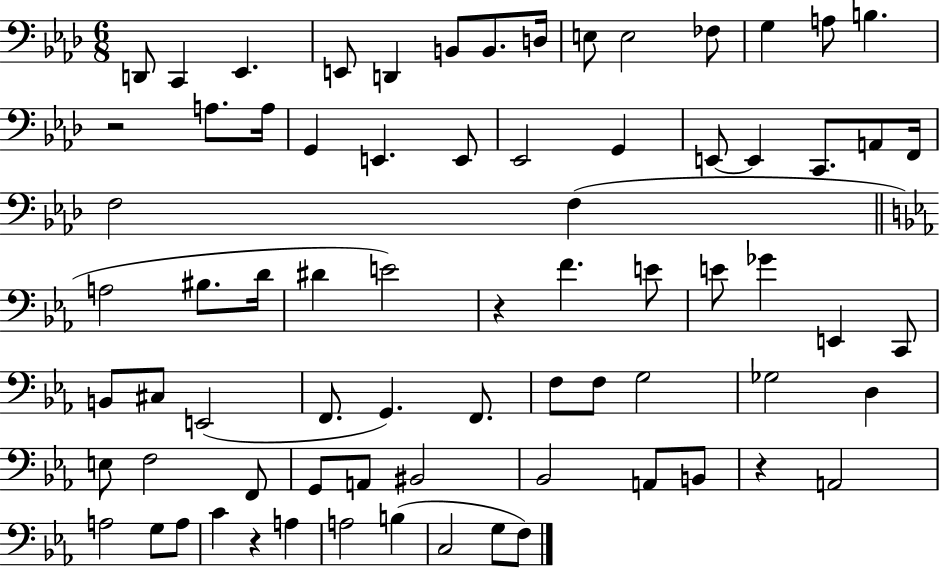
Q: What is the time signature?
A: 6/8